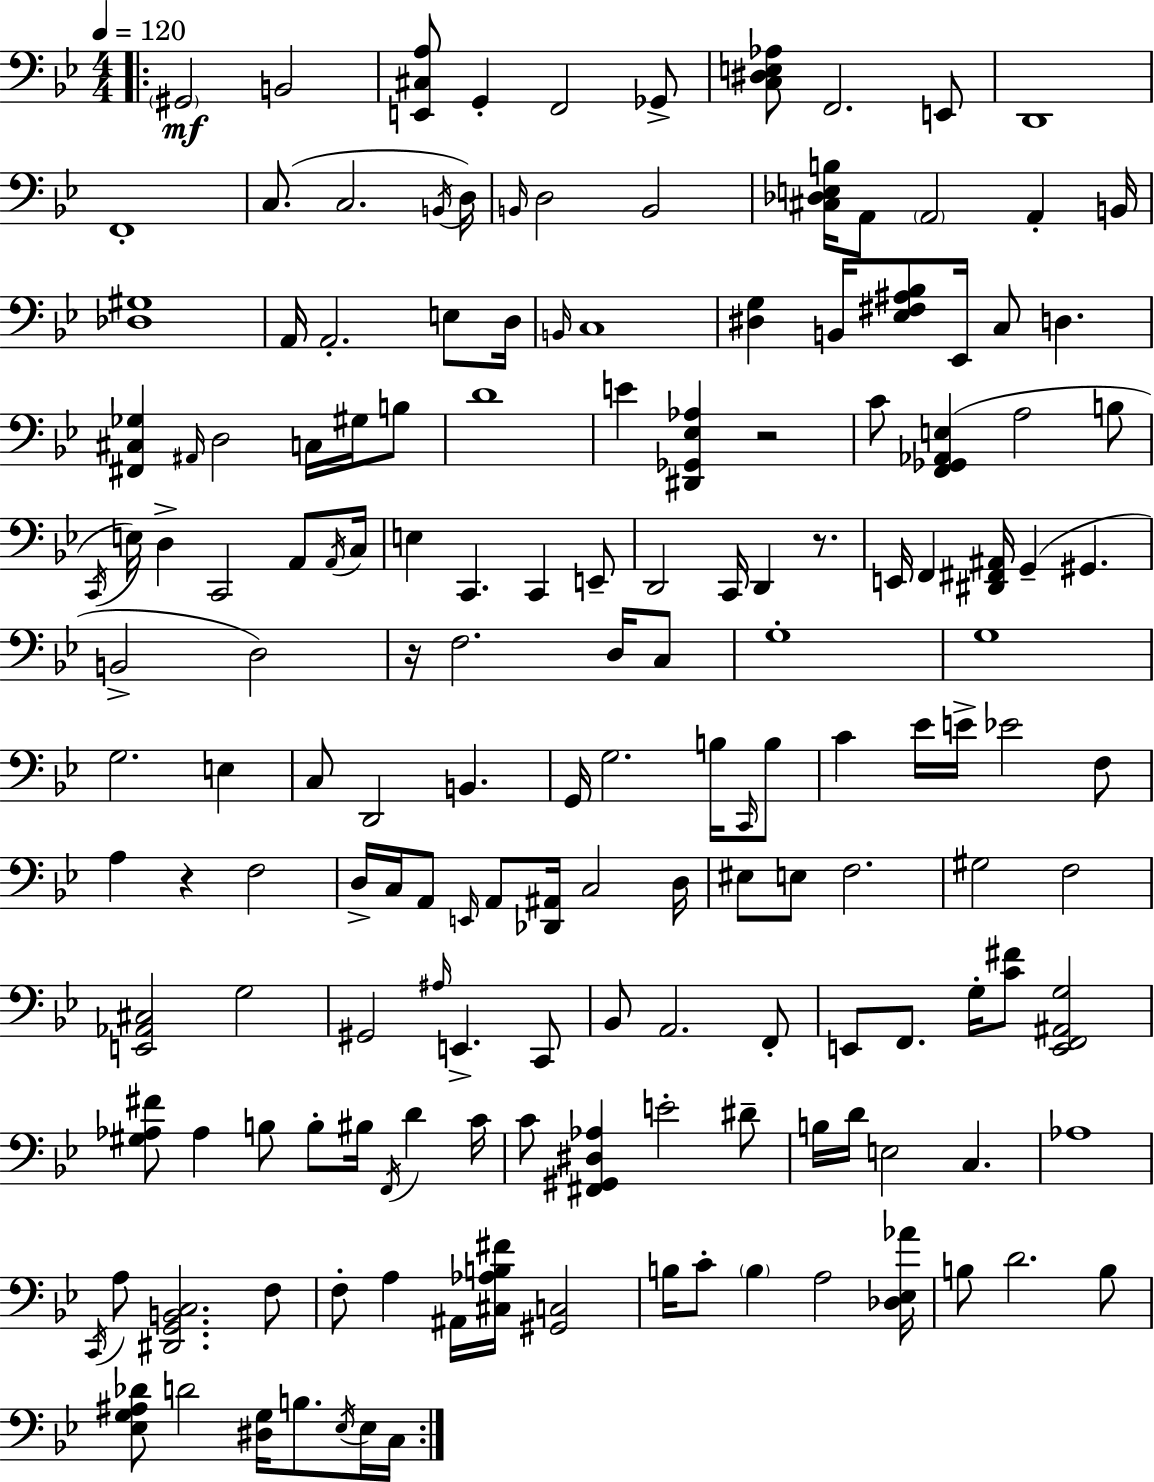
{
  \clef bass
  \numericTimeSignature
  \time 4/4
  \key bes \major
  \tempo 4 = 120
  \repeat volta 2 { \bar ".|:" \parenthesize gis,2\mf b,2 | <e, cis a>8 g,4-. f,2 ges,8-> | <c dis e aes>8 f,2. e,8 | d,1 | \break f,1-. | c8.( c2. \acciaccatura { b,16 }) d16 | \grace { b,16 } d2 b,2 | <cis des e b>16 a,8 \parenthesize a,2 a,4-. b,16 | \break <des gis>1 | a,16 a,2.-. e8 d16 | \grace { b,16 } c1 | <dis g>4 b,16 <ees fis ais bes>8 ees,16 c8 d4. | \break <fis, cis ges>4 \grace { ais,16 } d2 c16 gis16 b8 | d'1 | e'4 <dis, ges, ees aes>4 r2 | c'8 <f, ges, aes, e>4( a2 b8 | \break \acciaccatura { c,16 } e16) d4-> c,2 a,8 \acciaccatura { a,16 } c16 | e4 c,4. c,4 e,8-- | d,2 c,16 d,4 r8. | e,16 f,4 <dis, fis, ais,>16 g,4--( gis,4. | \break b,2-> d2) | r16 f2. d16 c8 | g1-. | g1 | \break g2. e4 | c8 d,2 b,4. | g,16 g2. b16 \grace { c,16 } b8 | c'4 ees'16 e'16-> ees'2 f8 | \break a4 r4 f2 | d16-> c16 a,8 \grace { e,16 } a,8 <des, ais,>16 c2 d16 | eis8 e8 f2. | gis2 f2 | \break <e, aes, cis>2 g2 | gis,2 \grace { ais16 } e,4.-> c,8 | bes,8 a,2. f,8-. | e,8 f,8. g16-. <c' fis'>8 <e, f, ais, g>2 | \break <gis aes fis'>8 aes4 b8 b8-. bis16 \acciaccatura { f,16 } d'4 c'16 | c'8 <fis, gis, dis aes>4 e'2-. dis'8-- | b16 d'16 e2 c4. | aes1 | \break \acciaccatura { c,16 } a8 <dis, g, b, c>2. f8 | f8-. a4 ais,16 <cis aes b fis'>16 <gis, c>2 | b16 c'8-. \parenthesize b4 a2 <des ees aes'>16 | b8 d'2. b8 | \break <ees g ais des'>8 d'2 <dis g>16 b8. \acciaccatura { ees16 } ees16 c16 | }
}